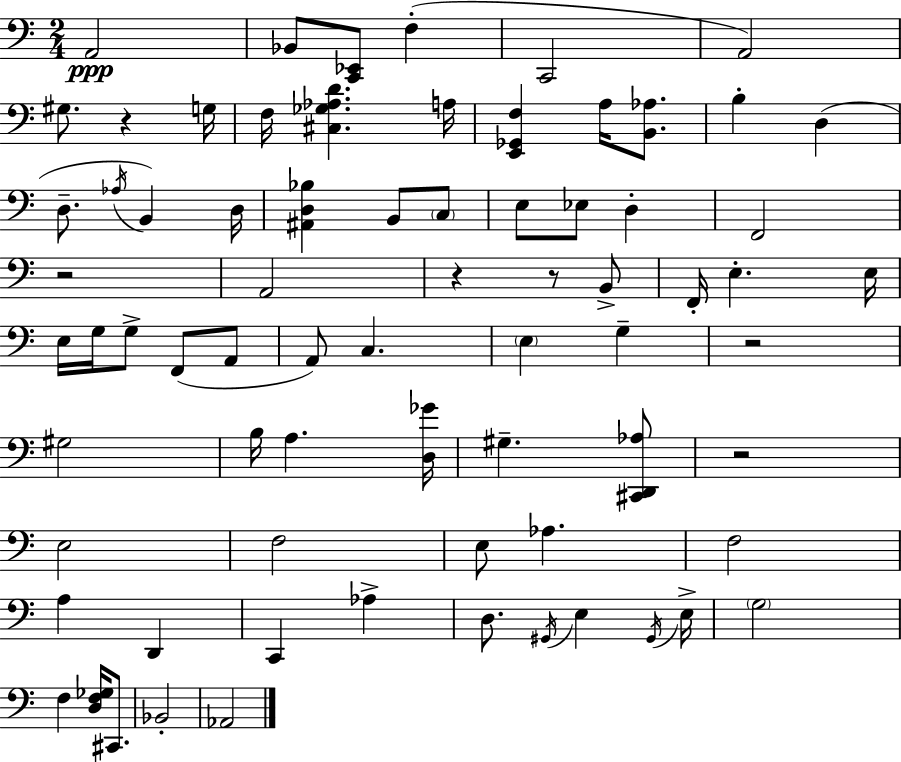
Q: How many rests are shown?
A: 6